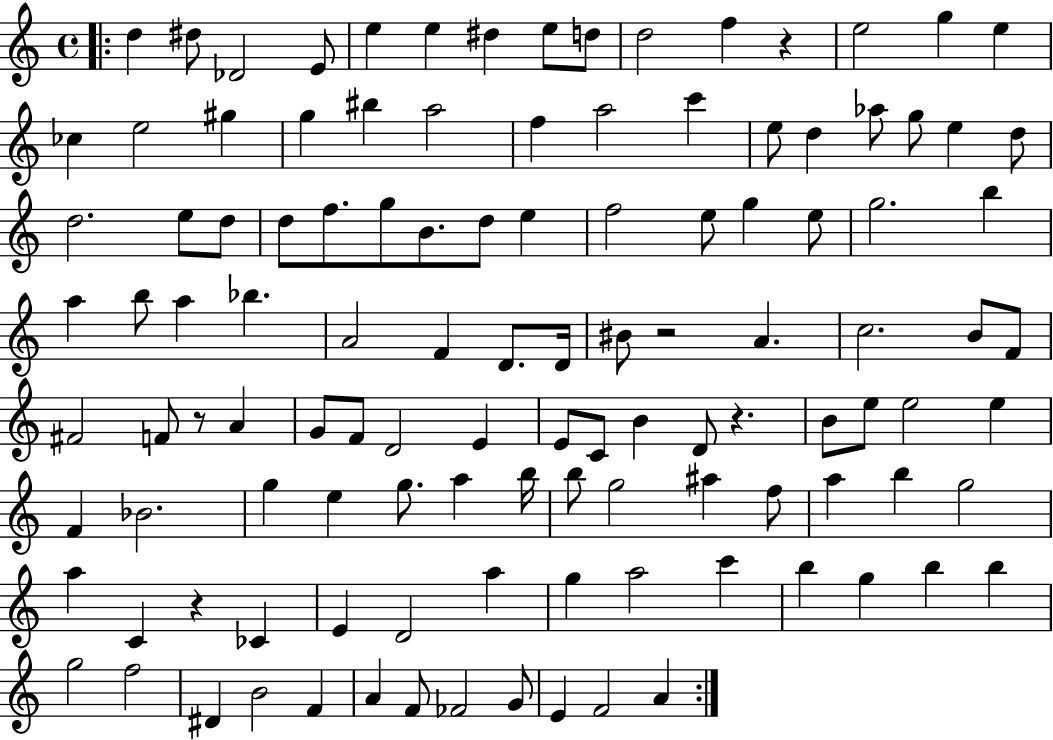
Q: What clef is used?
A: treble